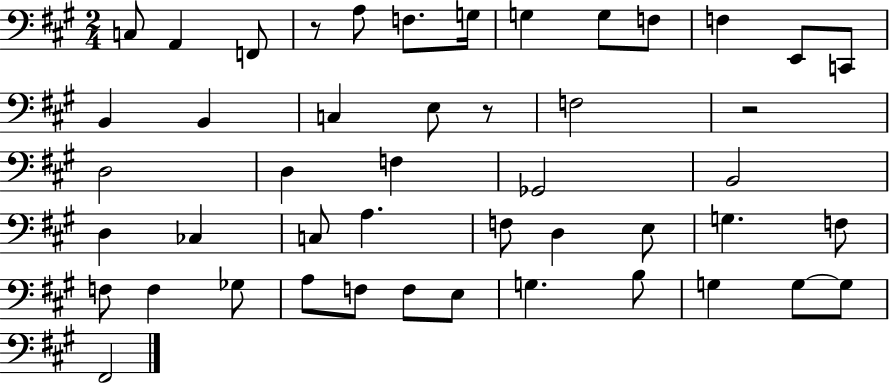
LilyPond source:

{
  \clef bass
  \numericTimeSignature
  \time 2/4
  \key a \major
  c8 a,4 f,8 | r8 a8 f8. g16 | g4 g8 f8 | f4 e,8 c,8 | \break b,4 b,4 | c4 e8 r8 | f2 | r2 | \break d2 | d4 f4 | ges,2 | b,2 | \break d4 ces4 | c8 a4. | f8 d4 e8 | g4. f8 | \break f8 f4 ges8 | a8 f8 f8 e8 | g4. b8 | g4 g8~ g8 | \break fis,2 | \bar "|."
}